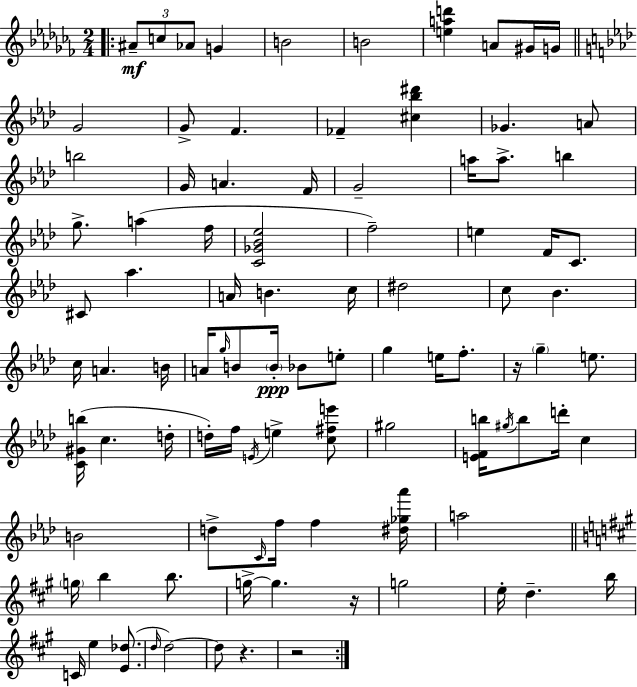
{
  \clef treble
  \numericTimeSignature
  \time 2/4
  \key aes \minor
  \repeat volta 2 { \bar ".|:" \tuplet 3/2 { ais'8--\mf c''8 aes'8 } g'4 | b'2 | b'2 | <e'' a'' d'''>4 a'8 gis'16 g'16 | \break \bar "||" \break \key aes \major g'2 | g'8-> f'4. | fes'4-- <cis'' bes'' dis'''>4 | ges'4. a'8 | \break b''2 | g'16 a'4. f'16 | g'2-- | a''16 a''8.-> b''4 | \break g''8.-> a''4( f''16 | <c' ges' bes' ees''>2 | f''2--) | e''4 f'16 c'8. | \break cis'8 aes''4. | a'16 b'4. c''16 | dis''2 | c''8 bes'4. | \break c''16 a'4. b'16 | a'16 \grace { g''16 } b'8 \parenthesize b'16-.\ppp bes'8 e''8-. | g''4 e''16 f''8.-. | r16 \parenthesize g''4-- e''8. | \break <c' gis' b''>16( c''4. d''16-. | d''16-.) f''16 \acciaccatura { e'16 } e''4-> <c'' fis'' e'''>8 | gis''2 | <e' f' b''>16 \acciaccatura { gis''16 } b''8 d'''16-. c''4 | \break b'2 | d''8-> \grace { c'16 } f''16 f''4 <dis'' ges'' aes'''>16 | a''2 | \bar "||" \break \key a \major \parenthesize g''16 b''4 b''8. | g''16->~ g''4. r16 | g''2 | e''16-. d''4.-- b''16 | \break c'16 e''4 <e' des''>8.( | \grace { d''16 } d''2~) | d''8 r4. | r2 | \break }
}